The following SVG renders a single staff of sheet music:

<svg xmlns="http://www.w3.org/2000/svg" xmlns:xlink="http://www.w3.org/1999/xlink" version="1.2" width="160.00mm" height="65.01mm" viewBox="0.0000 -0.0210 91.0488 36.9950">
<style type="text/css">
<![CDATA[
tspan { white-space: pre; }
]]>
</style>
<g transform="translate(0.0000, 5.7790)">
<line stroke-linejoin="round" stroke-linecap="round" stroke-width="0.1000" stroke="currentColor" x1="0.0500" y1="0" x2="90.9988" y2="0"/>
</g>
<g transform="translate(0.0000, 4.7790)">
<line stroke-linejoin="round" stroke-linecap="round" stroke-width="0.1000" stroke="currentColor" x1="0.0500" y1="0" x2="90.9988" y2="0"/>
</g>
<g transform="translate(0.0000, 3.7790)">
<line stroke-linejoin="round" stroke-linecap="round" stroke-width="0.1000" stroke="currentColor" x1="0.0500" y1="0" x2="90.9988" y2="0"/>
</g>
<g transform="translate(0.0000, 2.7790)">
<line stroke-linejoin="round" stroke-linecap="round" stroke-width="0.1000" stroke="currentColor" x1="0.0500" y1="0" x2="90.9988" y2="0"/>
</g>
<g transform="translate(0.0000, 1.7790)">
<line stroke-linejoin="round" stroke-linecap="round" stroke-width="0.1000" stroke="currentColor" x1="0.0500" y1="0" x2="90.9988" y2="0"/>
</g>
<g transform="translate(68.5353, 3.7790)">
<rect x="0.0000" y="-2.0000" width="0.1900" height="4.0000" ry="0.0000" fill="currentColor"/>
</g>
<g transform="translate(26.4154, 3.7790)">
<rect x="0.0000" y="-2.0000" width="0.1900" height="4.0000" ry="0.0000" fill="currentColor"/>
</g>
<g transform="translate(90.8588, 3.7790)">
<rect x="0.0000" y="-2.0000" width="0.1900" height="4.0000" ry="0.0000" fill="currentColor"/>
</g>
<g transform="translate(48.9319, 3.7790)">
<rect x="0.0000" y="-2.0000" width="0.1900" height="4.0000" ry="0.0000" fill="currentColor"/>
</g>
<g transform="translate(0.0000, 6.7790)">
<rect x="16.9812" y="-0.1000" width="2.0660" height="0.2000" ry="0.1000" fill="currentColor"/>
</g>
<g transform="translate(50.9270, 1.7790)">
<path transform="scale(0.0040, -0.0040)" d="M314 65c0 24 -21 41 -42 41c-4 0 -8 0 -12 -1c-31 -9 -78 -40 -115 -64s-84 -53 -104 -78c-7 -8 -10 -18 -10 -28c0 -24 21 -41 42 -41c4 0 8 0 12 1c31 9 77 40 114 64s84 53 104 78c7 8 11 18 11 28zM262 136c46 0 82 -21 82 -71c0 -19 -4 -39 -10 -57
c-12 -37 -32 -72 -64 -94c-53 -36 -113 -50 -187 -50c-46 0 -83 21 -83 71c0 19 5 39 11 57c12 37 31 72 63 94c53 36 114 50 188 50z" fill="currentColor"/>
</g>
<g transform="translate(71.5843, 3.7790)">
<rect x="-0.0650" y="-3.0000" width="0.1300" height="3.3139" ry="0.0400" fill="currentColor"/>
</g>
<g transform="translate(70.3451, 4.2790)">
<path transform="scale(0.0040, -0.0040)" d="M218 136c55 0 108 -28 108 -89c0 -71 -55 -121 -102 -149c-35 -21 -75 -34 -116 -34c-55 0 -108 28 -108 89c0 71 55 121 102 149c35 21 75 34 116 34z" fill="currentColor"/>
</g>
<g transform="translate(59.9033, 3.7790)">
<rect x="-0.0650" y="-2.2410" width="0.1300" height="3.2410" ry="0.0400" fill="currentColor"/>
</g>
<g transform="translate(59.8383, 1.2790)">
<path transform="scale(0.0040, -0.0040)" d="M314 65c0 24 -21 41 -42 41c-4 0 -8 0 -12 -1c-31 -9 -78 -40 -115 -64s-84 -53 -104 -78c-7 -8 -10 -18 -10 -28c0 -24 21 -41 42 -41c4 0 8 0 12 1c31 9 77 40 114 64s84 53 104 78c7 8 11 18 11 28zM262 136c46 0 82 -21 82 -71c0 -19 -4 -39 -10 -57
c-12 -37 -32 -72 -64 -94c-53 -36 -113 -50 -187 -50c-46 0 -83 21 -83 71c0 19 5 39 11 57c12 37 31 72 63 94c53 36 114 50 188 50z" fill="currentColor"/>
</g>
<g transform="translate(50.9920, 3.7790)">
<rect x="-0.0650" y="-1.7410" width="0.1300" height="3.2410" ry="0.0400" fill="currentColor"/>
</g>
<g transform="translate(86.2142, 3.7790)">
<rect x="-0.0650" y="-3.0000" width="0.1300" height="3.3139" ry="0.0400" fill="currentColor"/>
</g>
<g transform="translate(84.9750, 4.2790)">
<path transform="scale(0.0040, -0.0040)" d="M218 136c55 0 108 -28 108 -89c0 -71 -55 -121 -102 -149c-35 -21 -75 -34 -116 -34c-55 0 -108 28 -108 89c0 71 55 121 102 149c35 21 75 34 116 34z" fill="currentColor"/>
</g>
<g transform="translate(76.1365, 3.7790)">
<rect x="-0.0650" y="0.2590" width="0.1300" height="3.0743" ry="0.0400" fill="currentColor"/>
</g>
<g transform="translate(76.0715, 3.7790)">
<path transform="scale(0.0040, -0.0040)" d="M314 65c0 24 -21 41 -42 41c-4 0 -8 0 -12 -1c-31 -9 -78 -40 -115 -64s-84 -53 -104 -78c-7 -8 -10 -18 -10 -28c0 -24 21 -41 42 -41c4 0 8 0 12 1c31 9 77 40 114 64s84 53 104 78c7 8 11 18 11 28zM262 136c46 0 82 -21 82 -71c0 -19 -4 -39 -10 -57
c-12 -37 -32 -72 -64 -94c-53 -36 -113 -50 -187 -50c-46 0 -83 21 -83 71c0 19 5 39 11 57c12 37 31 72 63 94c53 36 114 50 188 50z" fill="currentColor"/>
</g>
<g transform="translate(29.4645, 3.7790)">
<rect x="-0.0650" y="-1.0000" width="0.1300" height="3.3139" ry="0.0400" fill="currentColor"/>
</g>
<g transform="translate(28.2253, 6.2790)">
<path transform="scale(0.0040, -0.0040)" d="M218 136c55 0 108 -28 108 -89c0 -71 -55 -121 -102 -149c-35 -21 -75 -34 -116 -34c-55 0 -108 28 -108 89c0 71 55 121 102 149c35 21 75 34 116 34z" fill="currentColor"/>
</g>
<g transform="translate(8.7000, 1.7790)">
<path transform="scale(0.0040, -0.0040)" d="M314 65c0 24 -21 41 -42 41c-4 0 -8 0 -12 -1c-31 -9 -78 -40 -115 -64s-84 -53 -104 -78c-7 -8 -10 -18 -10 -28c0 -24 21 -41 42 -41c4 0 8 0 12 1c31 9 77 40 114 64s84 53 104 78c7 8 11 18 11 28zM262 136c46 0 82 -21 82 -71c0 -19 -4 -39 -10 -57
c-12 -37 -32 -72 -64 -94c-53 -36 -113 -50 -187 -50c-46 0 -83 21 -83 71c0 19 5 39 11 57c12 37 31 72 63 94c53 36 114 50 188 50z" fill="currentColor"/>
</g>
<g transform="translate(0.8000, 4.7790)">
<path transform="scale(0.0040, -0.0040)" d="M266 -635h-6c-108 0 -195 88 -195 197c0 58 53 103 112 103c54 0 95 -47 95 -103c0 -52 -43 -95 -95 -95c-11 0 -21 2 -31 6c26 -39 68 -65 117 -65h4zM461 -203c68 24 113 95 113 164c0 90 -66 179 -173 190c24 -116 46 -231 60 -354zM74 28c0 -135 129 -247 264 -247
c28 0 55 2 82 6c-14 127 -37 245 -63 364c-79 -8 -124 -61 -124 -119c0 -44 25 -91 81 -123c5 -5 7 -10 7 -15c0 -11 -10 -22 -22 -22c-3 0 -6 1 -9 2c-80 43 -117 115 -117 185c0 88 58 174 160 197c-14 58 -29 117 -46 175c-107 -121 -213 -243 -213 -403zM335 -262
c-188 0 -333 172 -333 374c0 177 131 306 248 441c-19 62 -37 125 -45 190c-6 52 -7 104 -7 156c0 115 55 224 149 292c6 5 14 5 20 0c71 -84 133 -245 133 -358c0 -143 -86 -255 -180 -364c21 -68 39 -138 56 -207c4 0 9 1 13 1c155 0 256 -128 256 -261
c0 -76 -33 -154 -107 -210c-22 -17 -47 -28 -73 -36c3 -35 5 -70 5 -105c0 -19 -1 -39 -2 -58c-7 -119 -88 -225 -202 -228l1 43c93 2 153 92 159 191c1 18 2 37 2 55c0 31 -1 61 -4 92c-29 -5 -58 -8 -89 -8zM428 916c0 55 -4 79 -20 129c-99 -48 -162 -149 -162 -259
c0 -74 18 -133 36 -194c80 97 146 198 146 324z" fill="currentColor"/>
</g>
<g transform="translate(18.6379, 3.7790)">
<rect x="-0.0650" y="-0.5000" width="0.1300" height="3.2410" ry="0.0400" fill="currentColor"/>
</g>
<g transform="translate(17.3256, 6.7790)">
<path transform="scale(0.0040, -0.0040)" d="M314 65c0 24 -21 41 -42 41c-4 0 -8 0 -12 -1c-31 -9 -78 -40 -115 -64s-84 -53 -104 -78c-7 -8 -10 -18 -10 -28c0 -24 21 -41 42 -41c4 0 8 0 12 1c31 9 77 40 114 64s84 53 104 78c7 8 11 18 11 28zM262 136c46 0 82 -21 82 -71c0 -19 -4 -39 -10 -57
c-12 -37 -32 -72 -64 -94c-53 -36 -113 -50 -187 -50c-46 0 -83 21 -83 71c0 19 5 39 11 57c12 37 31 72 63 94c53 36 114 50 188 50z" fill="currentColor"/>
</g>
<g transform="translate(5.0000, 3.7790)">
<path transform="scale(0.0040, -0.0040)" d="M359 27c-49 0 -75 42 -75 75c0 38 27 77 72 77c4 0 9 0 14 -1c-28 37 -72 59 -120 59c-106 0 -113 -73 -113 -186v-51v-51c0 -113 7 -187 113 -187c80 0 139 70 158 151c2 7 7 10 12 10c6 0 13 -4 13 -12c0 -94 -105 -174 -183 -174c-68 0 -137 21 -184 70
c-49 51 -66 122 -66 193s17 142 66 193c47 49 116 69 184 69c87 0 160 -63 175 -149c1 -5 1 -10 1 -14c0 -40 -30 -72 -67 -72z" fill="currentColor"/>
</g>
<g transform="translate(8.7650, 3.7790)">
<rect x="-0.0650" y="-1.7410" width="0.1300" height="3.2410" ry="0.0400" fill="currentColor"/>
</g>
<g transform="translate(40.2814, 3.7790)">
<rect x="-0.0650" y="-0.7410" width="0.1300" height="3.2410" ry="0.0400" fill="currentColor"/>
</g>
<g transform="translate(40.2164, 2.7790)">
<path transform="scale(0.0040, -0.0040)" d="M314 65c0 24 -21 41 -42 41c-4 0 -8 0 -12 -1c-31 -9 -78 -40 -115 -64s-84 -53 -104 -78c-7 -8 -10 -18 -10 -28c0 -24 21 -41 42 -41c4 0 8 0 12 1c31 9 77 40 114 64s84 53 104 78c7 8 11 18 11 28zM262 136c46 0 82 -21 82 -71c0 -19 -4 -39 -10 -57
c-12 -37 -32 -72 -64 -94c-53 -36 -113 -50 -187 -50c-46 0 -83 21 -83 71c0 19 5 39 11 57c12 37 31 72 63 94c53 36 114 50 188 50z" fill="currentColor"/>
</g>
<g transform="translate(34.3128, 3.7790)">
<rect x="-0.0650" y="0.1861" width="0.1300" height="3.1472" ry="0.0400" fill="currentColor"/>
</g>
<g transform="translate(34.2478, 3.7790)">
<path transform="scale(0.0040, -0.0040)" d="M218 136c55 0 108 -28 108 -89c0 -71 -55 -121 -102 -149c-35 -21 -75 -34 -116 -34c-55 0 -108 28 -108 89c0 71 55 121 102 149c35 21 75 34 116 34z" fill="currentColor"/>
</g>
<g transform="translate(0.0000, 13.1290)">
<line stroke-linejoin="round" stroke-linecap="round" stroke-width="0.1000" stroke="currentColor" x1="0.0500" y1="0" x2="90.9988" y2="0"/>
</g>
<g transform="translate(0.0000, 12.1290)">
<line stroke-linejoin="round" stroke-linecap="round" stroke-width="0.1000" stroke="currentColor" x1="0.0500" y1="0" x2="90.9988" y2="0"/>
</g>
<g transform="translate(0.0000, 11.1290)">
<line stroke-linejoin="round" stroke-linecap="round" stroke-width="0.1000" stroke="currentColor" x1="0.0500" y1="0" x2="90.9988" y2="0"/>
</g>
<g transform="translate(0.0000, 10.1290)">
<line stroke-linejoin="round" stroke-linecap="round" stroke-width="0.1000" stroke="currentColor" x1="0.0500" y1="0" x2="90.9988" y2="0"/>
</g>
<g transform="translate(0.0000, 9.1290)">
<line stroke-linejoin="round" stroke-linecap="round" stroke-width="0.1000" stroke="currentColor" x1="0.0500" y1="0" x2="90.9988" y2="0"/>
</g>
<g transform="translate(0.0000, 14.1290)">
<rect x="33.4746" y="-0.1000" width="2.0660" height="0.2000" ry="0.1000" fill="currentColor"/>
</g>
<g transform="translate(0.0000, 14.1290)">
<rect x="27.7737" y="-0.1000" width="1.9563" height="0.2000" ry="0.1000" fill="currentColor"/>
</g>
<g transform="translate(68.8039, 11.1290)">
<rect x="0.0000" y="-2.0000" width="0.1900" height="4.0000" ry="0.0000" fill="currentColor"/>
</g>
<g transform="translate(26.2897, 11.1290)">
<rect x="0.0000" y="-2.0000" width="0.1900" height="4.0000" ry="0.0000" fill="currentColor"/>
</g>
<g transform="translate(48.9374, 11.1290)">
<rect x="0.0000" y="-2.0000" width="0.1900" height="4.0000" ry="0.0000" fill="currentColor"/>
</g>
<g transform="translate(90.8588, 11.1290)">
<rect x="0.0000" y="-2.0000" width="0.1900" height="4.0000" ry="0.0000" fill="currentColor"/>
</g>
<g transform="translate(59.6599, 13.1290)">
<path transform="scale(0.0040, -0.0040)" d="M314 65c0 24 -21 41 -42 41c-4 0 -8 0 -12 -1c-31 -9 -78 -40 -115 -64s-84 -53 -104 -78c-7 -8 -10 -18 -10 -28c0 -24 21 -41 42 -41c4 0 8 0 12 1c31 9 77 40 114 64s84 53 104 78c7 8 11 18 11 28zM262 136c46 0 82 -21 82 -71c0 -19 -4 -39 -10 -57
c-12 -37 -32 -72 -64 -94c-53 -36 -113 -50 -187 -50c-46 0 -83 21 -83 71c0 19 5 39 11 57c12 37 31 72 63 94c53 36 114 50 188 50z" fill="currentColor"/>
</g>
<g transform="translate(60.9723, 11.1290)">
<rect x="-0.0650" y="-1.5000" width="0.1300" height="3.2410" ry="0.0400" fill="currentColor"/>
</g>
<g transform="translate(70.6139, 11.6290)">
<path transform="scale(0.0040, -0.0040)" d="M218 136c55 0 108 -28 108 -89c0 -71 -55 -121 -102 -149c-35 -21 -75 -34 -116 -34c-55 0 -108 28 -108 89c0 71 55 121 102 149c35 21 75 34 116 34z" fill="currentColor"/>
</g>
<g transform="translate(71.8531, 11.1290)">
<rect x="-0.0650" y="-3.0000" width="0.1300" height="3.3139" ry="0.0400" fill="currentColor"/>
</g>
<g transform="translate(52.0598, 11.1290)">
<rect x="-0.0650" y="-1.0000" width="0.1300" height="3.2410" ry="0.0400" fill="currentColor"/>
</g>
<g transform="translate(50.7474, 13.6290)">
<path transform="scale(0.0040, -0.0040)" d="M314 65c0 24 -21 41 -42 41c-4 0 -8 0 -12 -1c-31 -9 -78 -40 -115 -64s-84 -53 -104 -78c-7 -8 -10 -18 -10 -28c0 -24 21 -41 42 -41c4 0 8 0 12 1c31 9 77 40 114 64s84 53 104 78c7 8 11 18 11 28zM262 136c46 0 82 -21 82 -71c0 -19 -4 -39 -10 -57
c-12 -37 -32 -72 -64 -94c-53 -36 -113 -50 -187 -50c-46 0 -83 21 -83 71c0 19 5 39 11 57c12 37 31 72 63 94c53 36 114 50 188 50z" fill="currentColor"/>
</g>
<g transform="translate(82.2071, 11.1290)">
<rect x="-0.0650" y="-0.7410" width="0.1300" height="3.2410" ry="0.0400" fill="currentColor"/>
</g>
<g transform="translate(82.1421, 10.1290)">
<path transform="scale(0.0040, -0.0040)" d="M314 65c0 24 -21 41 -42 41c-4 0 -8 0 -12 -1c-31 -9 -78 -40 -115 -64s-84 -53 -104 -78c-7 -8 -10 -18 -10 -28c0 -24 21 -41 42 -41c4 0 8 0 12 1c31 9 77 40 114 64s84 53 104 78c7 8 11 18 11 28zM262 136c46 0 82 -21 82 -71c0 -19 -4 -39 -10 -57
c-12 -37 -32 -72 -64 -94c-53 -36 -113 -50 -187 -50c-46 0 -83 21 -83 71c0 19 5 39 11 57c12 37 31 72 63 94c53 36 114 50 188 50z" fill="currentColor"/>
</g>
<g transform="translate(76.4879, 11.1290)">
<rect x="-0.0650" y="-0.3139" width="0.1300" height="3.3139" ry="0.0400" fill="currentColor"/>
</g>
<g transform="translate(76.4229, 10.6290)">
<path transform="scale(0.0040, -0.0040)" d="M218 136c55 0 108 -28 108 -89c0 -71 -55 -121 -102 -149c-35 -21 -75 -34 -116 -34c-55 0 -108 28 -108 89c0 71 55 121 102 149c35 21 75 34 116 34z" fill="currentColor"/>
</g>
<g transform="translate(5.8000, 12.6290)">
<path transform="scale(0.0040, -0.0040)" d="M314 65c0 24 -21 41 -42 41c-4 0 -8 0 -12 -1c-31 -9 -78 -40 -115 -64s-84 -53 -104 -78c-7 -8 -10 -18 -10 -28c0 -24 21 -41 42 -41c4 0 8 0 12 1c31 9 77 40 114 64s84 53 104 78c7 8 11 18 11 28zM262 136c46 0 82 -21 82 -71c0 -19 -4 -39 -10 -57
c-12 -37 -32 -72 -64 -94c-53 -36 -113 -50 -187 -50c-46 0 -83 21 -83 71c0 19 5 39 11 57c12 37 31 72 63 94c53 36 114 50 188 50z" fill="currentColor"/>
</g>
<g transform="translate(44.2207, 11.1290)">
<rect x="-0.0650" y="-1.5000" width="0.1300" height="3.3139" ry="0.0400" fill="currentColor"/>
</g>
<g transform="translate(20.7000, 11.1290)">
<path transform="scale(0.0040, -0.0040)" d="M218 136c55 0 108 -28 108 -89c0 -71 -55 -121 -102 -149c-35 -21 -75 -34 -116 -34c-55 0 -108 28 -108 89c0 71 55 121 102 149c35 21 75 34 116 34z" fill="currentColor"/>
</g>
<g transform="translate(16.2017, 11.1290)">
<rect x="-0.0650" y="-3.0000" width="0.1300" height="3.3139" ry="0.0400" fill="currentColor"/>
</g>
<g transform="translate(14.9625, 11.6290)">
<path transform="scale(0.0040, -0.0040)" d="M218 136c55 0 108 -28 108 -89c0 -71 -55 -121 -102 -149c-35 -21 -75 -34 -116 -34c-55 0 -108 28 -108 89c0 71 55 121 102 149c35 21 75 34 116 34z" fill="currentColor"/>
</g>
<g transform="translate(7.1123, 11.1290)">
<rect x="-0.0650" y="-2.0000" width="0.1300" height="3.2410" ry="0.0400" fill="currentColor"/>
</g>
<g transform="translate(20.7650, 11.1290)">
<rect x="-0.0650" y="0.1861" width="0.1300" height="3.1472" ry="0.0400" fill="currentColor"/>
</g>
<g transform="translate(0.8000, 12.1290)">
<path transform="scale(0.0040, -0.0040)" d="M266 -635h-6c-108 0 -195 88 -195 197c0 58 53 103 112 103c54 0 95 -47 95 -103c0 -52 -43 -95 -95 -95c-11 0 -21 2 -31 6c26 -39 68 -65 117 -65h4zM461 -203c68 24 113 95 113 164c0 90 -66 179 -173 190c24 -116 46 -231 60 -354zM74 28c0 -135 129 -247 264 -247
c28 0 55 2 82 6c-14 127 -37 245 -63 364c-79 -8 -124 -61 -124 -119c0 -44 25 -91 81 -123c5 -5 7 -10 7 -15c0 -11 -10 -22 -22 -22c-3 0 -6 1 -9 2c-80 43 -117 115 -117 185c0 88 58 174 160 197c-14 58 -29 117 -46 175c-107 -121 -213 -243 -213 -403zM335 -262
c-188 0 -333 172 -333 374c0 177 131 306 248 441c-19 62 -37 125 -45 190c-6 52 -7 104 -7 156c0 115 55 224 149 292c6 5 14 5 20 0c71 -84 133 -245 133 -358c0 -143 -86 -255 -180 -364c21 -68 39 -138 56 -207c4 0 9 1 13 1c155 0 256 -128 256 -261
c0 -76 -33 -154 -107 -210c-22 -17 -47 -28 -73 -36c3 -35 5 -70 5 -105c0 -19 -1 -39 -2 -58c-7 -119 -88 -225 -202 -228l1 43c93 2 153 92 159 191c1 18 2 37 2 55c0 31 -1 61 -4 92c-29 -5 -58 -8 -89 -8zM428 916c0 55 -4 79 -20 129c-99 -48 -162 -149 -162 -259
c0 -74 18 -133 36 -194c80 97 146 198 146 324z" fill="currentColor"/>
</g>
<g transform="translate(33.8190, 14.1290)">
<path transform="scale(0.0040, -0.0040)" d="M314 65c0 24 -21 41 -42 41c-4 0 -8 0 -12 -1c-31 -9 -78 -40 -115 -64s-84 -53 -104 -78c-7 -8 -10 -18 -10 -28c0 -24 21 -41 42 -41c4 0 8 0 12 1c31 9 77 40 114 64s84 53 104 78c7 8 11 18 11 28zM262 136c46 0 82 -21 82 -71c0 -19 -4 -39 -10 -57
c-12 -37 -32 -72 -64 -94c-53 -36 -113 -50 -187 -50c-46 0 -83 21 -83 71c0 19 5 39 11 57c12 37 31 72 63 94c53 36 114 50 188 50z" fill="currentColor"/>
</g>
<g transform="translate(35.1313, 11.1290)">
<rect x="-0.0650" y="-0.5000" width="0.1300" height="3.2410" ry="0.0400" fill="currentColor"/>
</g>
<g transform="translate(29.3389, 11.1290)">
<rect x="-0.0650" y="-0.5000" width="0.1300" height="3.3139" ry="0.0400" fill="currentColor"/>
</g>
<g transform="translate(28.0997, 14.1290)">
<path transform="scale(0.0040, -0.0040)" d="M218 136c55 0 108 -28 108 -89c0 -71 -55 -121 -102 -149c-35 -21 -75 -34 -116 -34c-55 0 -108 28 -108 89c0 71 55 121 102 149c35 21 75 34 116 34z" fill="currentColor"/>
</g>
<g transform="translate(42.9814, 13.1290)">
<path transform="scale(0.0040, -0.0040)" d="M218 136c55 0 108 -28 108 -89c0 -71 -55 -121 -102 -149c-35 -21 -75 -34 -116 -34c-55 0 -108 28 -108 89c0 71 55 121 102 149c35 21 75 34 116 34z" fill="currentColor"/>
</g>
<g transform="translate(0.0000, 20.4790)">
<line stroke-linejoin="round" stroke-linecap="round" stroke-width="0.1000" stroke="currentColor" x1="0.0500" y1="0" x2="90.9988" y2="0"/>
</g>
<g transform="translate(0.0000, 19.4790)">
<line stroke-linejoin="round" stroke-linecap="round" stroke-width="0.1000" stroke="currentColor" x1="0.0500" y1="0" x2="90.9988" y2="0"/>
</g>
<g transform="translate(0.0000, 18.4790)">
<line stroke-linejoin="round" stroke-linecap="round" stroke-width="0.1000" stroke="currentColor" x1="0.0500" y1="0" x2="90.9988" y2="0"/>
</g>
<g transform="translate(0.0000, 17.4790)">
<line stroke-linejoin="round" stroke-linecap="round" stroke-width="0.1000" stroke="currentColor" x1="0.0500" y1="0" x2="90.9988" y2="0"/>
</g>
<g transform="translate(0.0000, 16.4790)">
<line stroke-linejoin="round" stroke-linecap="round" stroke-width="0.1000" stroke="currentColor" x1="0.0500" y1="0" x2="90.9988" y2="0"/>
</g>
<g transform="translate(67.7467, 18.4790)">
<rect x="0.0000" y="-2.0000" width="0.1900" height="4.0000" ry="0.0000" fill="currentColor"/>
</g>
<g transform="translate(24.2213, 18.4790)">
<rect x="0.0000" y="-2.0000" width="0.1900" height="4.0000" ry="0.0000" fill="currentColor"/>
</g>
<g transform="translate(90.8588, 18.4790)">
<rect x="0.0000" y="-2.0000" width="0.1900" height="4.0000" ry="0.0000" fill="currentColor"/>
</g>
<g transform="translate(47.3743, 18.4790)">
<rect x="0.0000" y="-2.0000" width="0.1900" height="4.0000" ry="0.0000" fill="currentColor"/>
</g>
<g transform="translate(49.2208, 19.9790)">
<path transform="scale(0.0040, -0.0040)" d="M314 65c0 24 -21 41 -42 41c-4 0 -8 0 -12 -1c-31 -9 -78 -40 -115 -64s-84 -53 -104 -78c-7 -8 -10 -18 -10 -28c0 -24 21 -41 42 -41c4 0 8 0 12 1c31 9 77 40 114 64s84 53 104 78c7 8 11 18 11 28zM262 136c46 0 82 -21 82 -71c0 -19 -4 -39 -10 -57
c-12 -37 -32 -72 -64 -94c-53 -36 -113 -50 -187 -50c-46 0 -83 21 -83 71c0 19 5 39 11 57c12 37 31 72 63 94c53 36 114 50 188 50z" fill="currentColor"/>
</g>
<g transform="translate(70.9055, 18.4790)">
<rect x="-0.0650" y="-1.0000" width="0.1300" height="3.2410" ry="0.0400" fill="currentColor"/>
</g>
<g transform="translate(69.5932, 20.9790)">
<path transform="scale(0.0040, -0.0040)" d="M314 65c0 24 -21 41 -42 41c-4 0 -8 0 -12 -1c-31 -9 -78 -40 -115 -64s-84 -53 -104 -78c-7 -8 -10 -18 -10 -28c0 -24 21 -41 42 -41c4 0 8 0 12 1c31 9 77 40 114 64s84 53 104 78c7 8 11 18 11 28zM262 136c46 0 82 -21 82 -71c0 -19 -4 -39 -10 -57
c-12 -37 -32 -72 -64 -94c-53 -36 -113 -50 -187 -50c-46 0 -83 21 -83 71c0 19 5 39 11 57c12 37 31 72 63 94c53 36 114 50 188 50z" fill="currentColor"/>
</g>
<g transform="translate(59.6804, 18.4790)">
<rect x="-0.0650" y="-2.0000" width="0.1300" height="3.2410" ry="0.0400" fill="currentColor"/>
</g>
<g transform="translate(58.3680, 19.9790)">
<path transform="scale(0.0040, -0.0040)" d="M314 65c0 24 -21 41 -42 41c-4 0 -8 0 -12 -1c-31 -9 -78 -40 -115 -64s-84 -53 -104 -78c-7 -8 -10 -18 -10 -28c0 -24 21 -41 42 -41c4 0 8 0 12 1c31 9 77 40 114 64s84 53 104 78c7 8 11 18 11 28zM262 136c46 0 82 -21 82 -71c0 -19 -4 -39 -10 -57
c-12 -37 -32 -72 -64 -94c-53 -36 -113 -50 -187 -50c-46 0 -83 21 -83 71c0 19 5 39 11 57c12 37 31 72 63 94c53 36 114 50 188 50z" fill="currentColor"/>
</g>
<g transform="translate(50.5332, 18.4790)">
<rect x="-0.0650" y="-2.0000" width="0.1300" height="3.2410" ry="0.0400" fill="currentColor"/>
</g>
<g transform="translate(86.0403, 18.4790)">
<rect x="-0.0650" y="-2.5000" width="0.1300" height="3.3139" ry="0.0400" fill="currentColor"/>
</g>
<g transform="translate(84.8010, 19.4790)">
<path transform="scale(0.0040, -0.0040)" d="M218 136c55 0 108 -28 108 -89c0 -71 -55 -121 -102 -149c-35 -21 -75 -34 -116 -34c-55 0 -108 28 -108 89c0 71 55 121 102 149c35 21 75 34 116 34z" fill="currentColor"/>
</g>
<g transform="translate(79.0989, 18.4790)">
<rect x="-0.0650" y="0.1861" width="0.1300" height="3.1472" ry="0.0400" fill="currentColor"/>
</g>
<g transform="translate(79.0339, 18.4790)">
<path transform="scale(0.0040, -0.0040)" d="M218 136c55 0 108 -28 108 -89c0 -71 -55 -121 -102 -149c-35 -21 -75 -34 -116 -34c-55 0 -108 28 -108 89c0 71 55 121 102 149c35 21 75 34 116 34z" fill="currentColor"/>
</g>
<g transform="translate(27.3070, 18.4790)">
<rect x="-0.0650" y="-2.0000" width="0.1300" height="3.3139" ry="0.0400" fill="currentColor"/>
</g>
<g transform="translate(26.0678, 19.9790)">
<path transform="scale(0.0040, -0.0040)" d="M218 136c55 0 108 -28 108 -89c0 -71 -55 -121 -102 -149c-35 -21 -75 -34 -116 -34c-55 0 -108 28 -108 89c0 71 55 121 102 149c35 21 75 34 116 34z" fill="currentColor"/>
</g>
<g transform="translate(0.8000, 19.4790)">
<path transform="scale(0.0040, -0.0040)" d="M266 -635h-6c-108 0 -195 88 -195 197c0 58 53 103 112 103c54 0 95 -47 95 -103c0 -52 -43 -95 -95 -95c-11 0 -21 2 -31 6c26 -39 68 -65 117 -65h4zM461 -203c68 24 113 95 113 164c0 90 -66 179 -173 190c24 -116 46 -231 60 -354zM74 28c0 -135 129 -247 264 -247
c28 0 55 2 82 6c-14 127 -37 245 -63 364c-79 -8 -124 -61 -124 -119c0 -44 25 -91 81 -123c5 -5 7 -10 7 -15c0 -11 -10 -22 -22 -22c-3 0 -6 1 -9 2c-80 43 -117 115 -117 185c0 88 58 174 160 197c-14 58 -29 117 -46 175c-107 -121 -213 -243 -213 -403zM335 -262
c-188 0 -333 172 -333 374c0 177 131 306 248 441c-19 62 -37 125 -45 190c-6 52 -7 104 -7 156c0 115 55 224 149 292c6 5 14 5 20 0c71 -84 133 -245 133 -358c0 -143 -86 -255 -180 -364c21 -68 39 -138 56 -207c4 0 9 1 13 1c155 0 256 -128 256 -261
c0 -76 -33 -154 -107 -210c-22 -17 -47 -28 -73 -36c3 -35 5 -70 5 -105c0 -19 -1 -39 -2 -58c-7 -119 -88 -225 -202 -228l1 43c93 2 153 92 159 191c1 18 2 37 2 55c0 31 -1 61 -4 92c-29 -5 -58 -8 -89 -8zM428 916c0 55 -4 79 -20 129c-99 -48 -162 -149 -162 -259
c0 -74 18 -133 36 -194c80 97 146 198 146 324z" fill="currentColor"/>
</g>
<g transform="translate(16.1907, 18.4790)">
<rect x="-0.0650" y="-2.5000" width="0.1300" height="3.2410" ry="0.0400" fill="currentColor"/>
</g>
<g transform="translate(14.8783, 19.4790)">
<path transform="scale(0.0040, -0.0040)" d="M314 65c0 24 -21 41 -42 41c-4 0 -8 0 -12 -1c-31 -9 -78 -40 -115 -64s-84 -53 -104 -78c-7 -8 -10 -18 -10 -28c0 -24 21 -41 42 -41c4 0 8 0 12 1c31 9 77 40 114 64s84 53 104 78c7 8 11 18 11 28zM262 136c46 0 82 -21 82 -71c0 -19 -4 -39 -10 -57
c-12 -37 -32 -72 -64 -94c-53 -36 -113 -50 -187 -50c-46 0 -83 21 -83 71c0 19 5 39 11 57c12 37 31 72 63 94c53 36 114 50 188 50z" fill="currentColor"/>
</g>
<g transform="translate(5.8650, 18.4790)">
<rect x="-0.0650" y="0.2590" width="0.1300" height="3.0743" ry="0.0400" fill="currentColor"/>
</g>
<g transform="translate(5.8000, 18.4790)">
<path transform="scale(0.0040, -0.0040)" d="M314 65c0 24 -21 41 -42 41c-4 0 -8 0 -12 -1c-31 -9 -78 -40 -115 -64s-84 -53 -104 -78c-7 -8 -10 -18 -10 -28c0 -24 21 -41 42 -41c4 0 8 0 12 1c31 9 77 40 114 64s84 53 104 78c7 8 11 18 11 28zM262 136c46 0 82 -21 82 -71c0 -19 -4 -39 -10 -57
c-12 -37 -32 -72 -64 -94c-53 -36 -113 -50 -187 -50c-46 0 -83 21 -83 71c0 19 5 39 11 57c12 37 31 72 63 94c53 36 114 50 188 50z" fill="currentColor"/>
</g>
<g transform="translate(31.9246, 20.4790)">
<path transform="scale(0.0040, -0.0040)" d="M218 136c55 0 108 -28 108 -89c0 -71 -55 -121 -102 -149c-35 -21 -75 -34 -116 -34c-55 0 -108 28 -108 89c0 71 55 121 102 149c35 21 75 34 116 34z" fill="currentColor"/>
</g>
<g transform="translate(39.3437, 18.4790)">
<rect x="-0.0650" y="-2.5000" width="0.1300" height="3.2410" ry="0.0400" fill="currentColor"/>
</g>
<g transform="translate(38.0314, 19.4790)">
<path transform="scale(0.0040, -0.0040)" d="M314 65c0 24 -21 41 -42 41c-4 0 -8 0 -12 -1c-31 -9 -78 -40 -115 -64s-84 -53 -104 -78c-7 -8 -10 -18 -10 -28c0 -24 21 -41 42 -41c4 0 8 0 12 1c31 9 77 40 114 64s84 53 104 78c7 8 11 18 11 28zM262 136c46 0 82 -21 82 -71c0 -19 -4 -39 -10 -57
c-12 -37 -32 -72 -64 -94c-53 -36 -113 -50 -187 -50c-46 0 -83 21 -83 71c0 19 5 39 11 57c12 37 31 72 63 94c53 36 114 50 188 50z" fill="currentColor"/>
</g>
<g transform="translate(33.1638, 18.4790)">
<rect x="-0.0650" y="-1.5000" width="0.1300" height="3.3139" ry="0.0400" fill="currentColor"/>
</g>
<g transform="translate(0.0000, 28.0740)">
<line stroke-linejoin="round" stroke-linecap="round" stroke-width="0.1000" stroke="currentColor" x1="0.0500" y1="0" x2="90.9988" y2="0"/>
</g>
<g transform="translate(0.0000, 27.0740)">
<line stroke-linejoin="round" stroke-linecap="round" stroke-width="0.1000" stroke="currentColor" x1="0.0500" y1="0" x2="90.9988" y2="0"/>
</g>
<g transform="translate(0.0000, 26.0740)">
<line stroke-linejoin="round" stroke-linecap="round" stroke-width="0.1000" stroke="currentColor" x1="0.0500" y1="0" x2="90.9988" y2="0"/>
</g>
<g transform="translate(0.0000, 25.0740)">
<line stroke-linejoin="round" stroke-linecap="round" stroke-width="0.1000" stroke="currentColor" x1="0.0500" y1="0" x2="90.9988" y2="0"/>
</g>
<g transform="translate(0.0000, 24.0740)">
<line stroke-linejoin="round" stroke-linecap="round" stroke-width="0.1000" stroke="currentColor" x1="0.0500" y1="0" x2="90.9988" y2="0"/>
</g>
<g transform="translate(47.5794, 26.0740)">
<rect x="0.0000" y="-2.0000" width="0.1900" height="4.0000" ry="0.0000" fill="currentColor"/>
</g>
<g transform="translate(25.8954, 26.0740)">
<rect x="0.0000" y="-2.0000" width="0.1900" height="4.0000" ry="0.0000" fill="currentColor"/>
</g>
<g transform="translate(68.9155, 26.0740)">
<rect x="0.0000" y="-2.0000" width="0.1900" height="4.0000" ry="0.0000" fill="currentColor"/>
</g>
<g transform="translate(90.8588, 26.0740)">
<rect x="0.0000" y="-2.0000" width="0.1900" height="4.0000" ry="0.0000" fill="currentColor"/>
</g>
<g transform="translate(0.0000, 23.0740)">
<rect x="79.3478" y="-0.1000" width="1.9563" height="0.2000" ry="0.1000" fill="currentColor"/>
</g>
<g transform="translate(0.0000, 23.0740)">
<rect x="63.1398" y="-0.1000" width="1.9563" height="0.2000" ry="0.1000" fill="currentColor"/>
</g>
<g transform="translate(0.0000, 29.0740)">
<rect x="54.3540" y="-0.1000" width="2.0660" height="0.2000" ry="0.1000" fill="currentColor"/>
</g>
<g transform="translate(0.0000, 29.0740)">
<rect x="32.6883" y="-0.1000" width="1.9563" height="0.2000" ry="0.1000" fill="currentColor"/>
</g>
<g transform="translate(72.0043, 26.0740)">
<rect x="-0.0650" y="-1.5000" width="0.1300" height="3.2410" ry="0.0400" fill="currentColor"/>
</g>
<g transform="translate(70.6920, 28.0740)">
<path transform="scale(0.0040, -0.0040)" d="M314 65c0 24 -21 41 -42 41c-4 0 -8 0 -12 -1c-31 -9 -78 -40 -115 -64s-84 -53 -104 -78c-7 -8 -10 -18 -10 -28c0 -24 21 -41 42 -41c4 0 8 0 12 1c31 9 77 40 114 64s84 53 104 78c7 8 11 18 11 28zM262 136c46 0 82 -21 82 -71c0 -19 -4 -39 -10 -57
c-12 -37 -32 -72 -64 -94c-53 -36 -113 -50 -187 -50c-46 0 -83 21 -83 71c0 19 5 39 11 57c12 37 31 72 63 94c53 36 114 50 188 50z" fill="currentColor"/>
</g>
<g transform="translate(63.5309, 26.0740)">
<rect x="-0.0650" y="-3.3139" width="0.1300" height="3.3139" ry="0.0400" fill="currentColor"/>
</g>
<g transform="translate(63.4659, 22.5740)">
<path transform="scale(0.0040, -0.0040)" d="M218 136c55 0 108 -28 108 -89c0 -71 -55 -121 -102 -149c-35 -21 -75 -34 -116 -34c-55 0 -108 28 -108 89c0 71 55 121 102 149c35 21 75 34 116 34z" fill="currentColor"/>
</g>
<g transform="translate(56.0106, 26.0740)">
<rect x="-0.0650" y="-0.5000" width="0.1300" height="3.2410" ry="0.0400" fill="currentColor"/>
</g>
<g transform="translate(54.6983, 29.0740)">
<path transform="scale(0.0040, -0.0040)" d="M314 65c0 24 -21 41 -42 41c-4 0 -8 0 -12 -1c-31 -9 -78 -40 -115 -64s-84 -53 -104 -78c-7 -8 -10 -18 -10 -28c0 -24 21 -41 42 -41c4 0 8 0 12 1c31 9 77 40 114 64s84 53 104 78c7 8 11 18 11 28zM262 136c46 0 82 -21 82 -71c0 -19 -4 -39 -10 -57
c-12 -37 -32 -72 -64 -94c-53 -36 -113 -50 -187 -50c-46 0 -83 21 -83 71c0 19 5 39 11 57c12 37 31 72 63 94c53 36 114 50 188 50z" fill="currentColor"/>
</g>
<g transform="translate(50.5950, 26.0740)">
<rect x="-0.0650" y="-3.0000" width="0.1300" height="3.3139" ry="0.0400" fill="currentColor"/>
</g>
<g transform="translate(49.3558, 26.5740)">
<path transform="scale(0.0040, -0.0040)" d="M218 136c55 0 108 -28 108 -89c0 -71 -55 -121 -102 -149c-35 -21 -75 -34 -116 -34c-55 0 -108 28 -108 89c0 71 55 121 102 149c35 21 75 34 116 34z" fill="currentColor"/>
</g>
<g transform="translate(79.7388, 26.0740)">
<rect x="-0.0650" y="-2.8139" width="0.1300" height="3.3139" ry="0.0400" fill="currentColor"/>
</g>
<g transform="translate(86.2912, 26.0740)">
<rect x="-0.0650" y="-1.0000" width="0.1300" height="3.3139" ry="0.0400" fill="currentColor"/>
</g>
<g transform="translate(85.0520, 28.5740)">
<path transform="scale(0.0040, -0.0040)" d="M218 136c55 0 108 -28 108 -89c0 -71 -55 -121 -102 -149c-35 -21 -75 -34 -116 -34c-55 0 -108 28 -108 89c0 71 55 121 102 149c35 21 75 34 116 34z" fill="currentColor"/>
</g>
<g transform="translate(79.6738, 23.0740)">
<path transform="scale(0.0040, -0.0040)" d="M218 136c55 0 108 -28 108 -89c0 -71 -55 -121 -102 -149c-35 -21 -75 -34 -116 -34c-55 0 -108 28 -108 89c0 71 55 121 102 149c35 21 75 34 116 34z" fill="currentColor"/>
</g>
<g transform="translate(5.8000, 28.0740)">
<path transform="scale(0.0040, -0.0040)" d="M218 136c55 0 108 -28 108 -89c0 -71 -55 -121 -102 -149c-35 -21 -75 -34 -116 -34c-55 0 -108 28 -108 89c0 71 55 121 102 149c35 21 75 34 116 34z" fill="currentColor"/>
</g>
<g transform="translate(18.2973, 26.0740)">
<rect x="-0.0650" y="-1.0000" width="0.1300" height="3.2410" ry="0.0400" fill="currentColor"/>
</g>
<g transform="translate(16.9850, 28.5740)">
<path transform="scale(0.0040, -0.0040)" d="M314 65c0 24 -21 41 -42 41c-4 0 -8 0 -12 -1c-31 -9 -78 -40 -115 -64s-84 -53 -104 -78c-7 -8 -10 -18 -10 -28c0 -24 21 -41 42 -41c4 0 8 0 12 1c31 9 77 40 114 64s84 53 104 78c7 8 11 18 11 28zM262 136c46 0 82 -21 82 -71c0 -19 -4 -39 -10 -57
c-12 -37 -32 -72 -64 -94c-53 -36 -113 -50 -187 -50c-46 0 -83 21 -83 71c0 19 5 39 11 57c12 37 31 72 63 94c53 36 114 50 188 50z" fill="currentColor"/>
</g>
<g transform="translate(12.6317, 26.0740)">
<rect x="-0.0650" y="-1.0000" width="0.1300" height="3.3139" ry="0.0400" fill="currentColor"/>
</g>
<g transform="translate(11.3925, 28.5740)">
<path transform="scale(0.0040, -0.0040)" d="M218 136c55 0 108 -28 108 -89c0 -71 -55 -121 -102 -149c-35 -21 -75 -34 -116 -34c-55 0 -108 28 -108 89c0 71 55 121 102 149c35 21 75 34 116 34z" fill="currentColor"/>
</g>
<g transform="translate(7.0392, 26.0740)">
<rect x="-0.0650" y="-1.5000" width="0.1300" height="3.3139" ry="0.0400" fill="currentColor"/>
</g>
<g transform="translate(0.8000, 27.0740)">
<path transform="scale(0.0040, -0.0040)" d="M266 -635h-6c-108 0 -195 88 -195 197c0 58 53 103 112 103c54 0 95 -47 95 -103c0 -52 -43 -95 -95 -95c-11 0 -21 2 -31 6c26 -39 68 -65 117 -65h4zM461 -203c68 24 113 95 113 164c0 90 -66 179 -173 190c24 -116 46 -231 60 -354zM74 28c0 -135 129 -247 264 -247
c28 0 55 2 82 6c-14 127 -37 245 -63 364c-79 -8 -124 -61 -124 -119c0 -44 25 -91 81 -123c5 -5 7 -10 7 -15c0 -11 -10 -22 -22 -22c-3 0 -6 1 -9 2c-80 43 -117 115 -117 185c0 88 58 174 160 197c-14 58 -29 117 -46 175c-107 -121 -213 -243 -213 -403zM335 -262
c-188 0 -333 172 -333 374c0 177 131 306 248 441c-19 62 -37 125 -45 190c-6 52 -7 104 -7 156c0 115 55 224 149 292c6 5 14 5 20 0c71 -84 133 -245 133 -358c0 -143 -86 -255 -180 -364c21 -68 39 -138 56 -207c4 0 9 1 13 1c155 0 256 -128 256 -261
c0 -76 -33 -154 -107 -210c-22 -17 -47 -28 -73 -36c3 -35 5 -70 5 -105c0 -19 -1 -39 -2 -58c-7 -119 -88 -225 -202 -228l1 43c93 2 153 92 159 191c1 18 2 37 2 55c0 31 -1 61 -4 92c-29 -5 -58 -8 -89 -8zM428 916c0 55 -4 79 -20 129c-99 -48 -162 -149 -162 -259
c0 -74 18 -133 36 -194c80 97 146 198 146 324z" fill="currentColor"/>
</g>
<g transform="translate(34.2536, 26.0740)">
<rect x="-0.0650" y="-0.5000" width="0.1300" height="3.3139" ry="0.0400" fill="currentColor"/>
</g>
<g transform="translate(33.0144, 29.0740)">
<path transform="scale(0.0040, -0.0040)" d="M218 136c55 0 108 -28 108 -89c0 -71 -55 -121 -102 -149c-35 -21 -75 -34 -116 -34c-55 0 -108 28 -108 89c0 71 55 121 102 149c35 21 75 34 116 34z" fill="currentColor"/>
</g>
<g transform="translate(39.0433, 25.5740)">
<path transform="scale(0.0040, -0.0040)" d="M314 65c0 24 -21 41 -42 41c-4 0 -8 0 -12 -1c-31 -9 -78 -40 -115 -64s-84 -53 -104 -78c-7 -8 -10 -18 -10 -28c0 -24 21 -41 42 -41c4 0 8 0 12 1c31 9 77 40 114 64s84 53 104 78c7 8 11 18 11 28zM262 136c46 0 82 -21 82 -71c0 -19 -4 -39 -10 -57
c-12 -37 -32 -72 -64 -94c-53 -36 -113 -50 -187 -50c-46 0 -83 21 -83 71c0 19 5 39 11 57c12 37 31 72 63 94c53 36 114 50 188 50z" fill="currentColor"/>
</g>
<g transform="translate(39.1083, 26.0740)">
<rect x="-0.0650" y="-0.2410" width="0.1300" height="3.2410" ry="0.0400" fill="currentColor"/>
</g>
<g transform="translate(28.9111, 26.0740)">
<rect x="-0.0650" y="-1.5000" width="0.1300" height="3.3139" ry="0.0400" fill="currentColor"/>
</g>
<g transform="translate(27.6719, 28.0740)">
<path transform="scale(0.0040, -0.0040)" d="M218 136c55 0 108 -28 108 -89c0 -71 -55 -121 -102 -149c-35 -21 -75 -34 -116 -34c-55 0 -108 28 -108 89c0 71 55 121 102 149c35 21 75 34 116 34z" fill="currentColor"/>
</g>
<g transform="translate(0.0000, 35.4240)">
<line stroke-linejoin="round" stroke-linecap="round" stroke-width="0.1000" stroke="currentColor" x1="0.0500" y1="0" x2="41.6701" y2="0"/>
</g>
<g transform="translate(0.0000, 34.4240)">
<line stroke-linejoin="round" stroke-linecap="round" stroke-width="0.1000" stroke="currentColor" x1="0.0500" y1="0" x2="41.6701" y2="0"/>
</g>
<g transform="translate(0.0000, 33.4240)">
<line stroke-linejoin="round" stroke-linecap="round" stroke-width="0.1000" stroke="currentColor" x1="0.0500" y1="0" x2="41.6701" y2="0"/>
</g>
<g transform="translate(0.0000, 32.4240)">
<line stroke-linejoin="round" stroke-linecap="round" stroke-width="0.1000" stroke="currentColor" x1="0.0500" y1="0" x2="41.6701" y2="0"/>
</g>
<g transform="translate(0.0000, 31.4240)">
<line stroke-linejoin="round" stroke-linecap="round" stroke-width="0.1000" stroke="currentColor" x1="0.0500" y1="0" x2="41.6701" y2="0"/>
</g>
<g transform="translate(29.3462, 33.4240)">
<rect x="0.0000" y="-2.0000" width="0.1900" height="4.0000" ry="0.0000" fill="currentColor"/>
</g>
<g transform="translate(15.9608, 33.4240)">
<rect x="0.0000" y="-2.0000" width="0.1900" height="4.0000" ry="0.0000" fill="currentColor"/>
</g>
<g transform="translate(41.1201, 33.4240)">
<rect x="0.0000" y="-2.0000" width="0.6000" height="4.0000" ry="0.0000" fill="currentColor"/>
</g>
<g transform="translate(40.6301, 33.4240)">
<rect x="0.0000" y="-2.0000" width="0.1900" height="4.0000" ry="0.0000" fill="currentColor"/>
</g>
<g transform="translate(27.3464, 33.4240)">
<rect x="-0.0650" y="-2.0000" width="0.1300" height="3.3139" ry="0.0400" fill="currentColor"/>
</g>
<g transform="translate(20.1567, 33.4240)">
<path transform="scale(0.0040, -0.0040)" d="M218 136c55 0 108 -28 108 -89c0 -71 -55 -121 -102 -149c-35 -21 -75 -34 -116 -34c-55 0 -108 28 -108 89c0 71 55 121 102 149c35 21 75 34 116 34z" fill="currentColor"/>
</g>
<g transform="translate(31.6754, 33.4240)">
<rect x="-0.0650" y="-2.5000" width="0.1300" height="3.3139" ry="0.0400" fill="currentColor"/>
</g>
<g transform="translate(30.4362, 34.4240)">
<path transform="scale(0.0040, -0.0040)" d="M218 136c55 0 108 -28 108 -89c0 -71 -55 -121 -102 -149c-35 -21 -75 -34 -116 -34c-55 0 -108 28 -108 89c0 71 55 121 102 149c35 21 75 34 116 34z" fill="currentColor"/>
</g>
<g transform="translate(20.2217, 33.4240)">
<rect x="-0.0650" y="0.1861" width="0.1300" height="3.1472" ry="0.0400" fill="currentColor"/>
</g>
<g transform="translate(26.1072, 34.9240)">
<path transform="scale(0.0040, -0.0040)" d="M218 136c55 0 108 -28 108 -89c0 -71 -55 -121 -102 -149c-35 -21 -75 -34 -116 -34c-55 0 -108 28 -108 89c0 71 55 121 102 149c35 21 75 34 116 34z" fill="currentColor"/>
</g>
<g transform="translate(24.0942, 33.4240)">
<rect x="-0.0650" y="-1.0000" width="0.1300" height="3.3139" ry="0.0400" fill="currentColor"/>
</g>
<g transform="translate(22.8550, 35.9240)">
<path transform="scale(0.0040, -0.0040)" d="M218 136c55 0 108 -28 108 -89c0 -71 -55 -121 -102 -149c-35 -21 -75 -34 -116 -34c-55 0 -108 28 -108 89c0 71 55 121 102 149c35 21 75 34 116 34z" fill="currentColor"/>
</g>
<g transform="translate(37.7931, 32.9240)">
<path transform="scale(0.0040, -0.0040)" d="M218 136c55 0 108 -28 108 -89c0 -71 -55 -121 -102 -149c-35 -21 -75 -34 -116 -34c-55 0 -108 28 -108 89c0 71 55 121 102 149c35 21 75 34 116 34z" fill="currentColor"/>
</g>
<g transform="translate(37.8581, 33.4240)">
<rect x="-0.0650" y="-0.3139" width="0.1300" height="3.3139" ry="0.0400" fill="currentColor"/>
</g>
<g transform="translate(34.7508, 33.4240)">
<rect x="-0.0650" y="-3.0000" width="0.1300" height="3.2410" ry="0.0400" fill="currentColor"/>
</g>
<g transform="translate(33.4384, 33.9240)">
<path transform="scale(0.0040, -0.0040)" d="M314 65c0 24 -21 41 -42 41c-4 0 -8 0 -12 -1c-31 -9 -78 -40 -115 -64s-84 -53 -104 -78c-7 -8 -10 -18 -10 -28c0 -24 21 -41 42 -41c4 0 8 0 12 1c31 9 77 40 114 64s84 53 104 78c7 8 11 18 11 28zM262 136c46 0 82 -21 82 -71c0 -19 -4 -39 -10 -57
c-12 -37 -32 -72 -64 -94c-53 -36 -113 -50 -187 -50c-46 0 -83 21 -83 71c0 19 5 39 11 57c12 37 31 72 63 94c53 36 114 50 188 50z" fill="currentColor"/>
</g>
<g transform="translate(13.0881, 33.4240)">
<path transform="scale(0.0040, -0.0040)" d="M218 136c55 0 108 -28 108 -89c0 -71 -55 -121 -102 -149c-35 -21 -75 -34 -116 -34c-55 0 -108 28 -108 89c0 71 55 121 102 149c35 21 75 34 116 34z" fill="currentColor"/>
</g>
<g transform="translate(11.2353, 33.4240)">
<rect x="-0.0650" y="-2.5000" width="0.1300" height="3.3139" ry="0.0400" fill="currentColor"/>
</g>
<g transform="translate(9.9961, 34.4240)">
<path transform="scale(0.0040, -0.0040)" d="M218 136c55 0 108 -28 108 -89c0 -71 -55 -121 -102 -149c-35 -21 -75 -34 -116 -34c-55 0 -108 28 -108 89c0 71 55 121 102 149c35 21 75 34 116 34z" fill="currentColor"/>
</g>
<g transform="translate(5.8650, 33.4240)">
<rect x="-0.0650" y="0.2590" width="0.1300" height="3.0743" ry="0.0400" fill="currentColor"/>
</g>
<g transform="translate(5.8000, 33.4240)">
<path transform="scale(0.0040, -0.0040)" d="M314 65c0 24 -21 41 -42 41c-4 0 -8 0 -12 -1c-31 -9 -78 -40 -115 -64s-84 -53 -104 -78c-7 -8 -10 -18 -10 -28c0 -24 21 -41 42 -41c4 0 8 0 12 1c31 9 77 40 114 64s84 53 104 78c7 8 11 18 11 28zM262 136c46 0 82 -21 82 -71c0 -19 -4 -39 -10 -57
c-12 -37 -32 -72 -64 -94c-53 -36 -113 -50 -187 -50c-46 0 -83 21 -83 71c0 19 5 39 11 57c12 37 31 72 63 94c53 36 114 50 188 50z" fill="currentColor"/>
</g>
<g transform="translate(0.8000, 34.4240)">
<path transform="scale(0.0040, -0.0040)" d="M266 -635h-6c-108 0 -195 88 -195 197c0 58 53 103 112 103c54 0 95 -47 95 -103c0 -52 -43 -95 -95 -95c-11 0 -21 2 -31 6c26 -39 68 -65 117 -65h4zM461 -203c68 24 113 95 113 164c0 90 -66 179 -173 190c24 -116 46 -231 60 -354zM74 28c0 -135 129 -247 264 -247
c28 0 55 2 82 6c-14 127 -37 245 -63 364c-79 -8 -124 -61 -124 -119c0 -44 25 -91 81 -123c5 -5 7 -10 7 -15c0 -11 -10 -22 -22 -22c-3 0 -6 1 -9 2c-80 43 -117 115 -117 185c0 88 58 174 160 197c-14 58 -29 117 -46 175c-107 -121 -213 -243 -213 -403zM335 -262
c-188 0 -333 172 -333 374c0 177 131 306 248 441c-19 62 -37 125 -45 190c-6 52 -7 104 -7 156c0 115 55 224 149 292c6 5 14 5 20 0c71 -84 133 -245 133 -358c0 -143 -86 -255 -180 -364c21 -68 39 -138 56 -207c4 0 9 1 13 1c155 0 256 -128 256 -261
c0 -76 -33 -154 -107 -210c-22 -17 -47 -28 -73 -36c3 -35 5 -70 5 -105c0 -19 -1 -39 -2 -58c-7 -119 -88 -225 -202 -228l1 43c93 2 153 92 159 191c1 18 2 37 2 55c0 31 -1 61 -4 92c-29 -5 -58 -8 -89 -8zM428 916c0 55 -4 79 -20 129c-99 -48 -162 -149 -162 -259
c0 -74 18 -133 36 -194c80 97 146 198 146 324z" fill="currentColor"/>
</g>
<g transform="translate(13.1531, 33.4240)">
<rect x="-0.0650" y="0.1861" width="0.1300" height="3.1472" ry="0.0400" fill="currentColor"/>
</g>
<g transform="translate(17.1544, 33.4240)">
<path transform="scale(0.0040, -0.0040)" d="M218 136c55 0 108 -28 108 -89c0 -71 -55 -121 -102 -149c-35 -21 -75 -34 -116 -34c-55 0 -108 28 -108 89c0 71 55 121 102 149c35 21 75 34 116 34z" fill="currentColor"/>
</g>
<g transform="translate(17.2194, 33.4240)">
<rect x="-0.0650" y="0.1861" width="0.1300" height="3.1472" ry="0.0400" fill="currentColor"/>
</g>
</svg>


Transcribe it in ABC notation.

X:1
T:
M:C
L:1/8
K:C
f4 C4 | D2 B2 d4 | f4 g4 | A2 B4 A2 |
F4 A2 B2 | C2 C4 E2 | D4 E4 | A2 c2 d4 |
B4 G4 | F2 E2 G4 | F4 F4 | D4 B2 G2 |
E2 D2 D4 | E2 C2 c4 | A2 C4 b2 | E4 a2 D2 |
B4 G2 B2 | B2 B2 D2 F2 | G2 A4 c2 |]